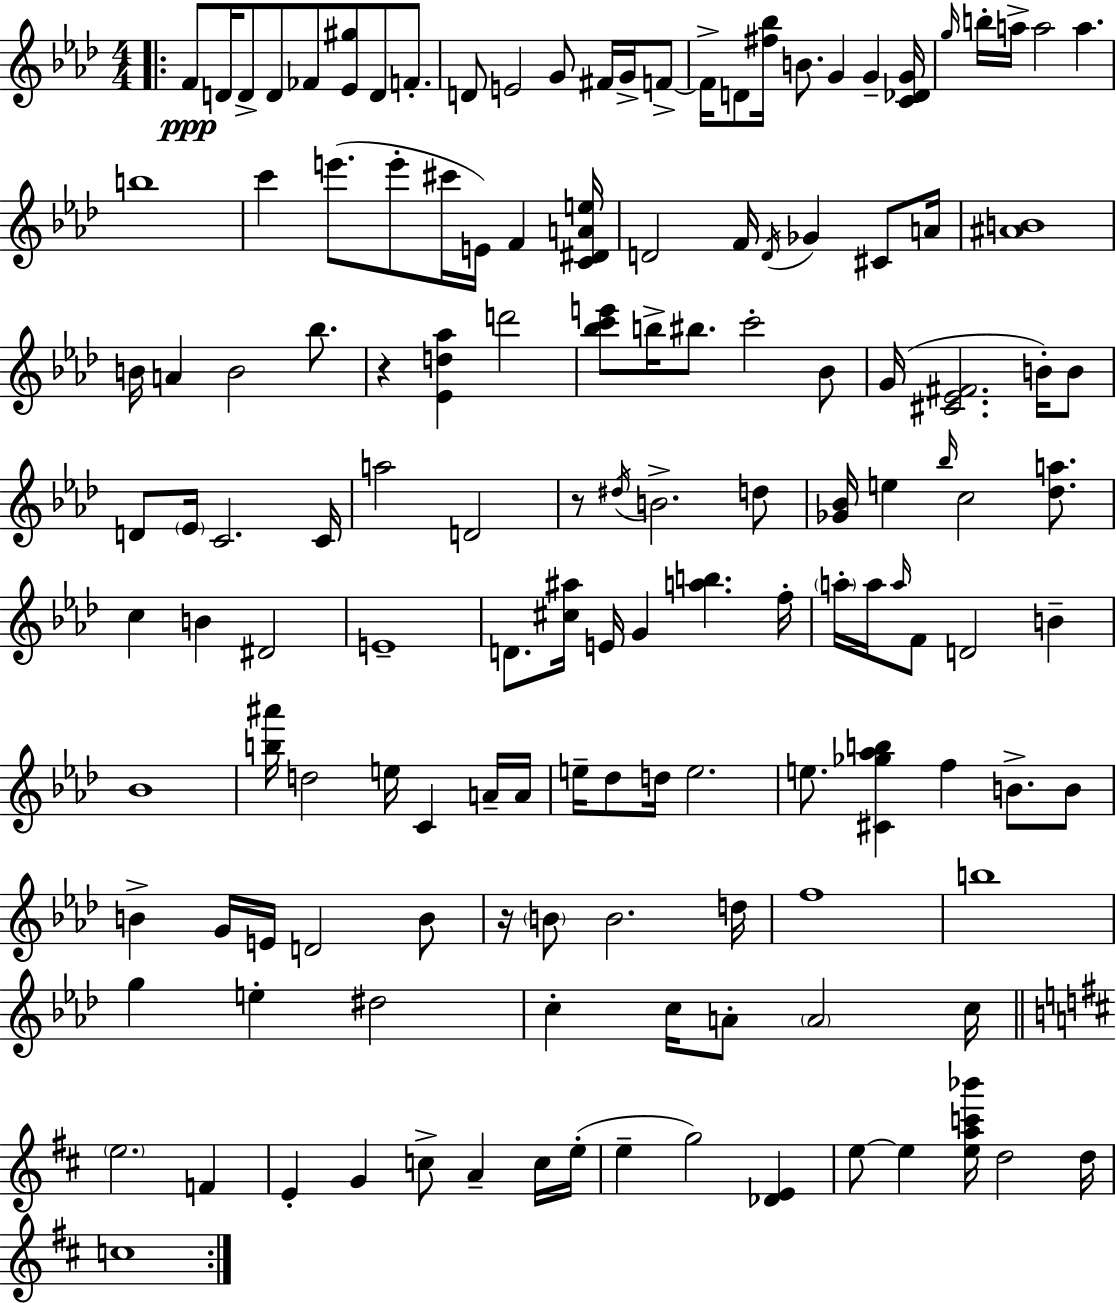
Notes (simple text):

F4/e D4/s D4/e D4/e Fb4/e [Eb4,G#5]/e D4/e F4/e. D4/e E4/h G4/e F#4/s G4/s F4/e F4/s D4/e [F#5,Bb5]/s B4/e. G4/q G4/q [C4,Db4,G4]/s {G5/s} B5/s A5/s A5/h A5/q. B5/w C6/q E6/e. E6/e C#6/s E4/s F4/q [C4,D#4,A4,E5]/s D4/h F4/s {D4/s} Gb4/q C#4/e A4/s [A#4,B4]/w B4/s A4/q B4/h Bb5/e. R/q [Eb4,D5,Ab5]/q D6/h [Bb5,C6,E6]/e B5/s B#5/e. C6/h Bb4/e G4/s [C#4,Eb4,F#4]/h. B4/s B4/e D4/e Eb4/s C4/h. C4/s A5/h D4/h R/e {D#5/s} B4/h. D5/e [Gb4,Bb4]/s E5/q {Bb5/s} C5/h [Db5,A5]/e. C5/q B4/q D#4/h E4/w D4/e. [C#5,A#5]/s E4/s G4/q [A5,B5]/q. F5/s A5/s A5/s {A5/s} F4/e D4/h B4/q Bb4/w [B5,A#6]/s D5/h E5/s C4/q A4/s A4/s E5/s Db5/e D5/s E5/h. E5/e. [C#4,Gb5,Ab5,B5]/q F5/q B4/e. B4/e B4/q G4/s E4/s D4/h B4/e R/s B4/e B4/h. D5/s F5/w B5/w G5/q E5/q D#5/h C5/q C5/s A4/e A4/h C5/s E5/h. F4/q E4/q G4/q C5/e A4/q C5/s E5/s E5/q G5/h [Db4,E4]/q E5/e E5/q [E5,A5,C6,Bb6]/s D5/h D5/s C5/w